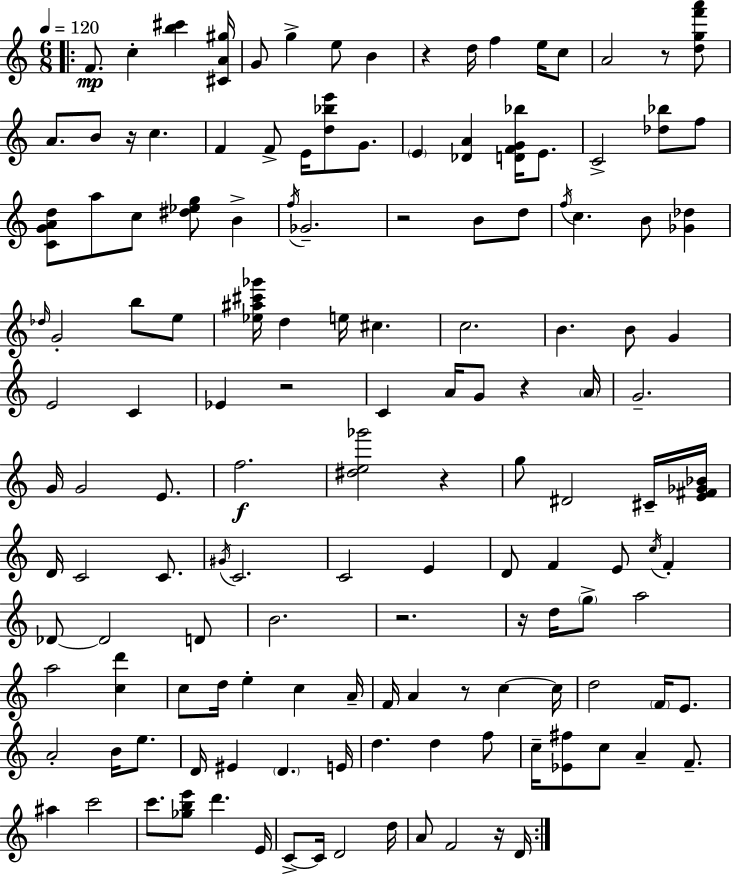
F4/e. C5/q [B5,C#6]/q [C#4,A4,G#5]/s G4/e G5/q E5/e B4/q R/q D5/s F5/q E5/s C5/e A4/h R/e [D5,G5,F6,A6]/e A4/e. B4/e R/s C5/q. F4/q F4/e E4/s [D5,Bb5,E6]/e G4/e. E4/q [Db4,A4]/q [D4,F4,G4,Bb5]/s E4/e. C4/h [Db5,Bb5]/e F5/e [C4,G4,A4,D5]/e A5/e C5/e [D#5,Eb5,G5]/e B4/q {F5/s} Gb4/h. R/h B4/e D5/e {F5/s} C5/q. B4/e [Gb4,Db5]/q {Db5/s} G4/h B5/e E5/e [Eb5,A#5,C#6,Gb6]/s D5/q E5/s C#5/q. C5/h. B4/q. B4/e G4/q E4/h C4/q Eb4/q R/h C4/q A4/s G4/e R/q A4/s G4/h. G4/s G4/h E4/e. F5/h. [D#5,E5,Gb6]/h R/q G5/e D#4/h C#4/s [E4,F#4,Gb4,Bb4]/s D4/s C4/h C4/e. {G#4/s} C4/h. C4/h E4/q D4/e F4/q E4/e {C5/s} F4/q Db4/e Db4/h D4/e B4/h. R/h. R/s D5/s G5/e A5/h A5/h [C5,D6]/q C5/e D5/s E5/q C5/q A4/s F4/s A4/q R/e C5/q C5/s D5/h F4/s E4/e. A4/h B4/s E5/e. D4/s E#4/q D4/q. E4/s D5/q. D5/q F5/e C5/s [Eb4,F#5]/e C5/e A4/q F4/e. A#5/q C6/h C6/e. [Gb5,B5,E6]/e D6/q. E4/s C4/e C4/s D4/h D5/s A4/e F4/h R/s D4/s